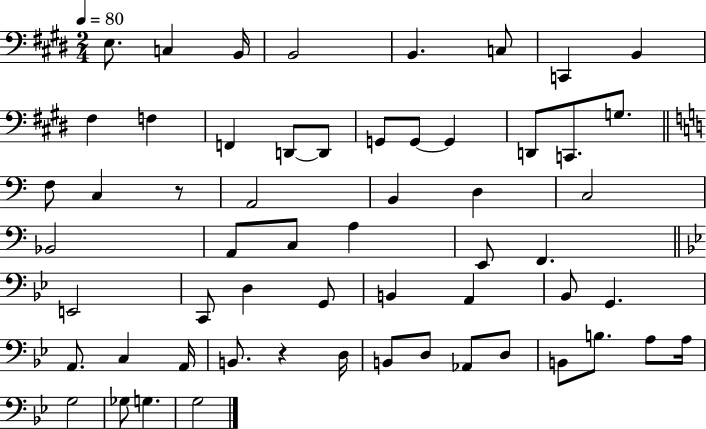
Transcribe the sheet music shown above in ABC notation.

X:1
T:
M:2/4
L:1/8
Q:1/4=80
K:E clef=bass
E,3/2 =C,2 B,,/2 | B,,4 | B,,3 =C, | =C,,2 B,,2 |
F,2 =F,2 | =F,,2 =D,,- =D,, | =G,, =G,,- =G,,2 | =D,, =C,,3/2 =G,3/2 ||
K:C clef=bass
F, C,2 z | A,,4 | B,,2 D,2 | C,4 |
_B,,4 | A,, C, A,2 | E,, F,,3 ||
K:Bb clef=bass
=E,,4 | C,, D,2 G,, | =B,,2 A,,2 | B,, G,,3 |
A,,3/2 C,2 A,,/2 | =B,,3/2 z2 D,/2 | =B,, D, _A,, D, | =B,, =B,3/2 A, A,/2 |
G,4 | _G, =G,3 | G,4 |]